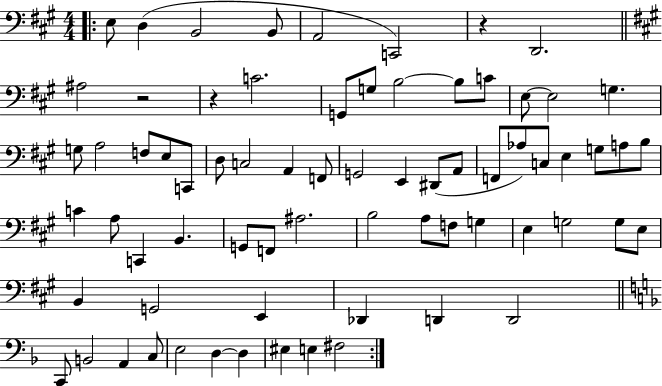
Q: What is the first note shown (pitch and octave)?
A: E3